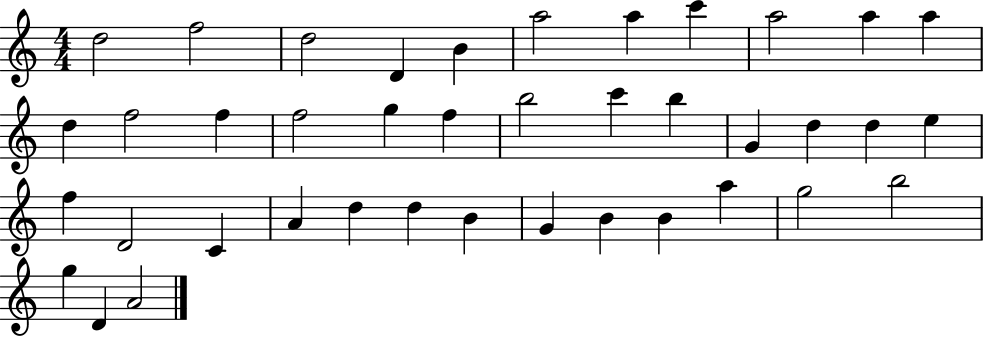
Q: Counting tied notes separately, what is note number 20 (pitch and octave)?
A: B5